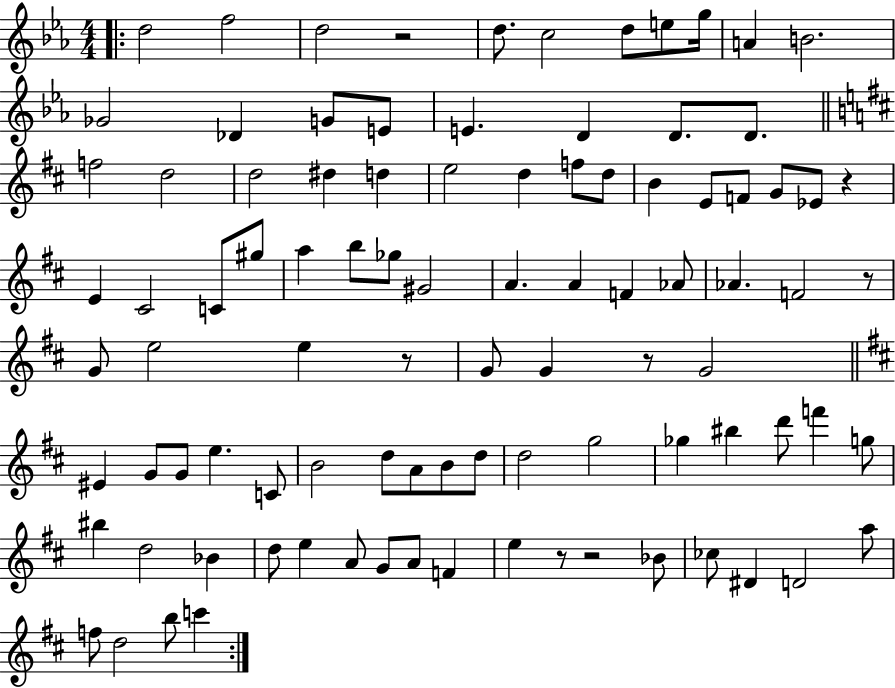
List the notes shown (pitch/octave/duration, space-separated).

D5/h F5/h D5/h R/h D5/e. C5/h D5/e E5/e G5/s A4/q B4/h. Gb4/h Db4/q G4/e E4/e E4/q. D4/q D4/e. D4/e. F5/h D5/h D5/h D#5/q D5/q E5/h D5/q F5/e D5/e B4/q E4/e F4/e G4/e Eb4/e R/q E4/q C#4/h C4/e G#5/e A5/q B5/e Gb5/e G#4/h A4/q. A4/q F4/q Ab4/e Ab4/q. F4/h R/e G4/e E5/h E5/q R/e G4/e G4/q R/e G4/h E#4/q G4/e G4/e E5/q. C4/e B4/h D5/e A4/e B4/e D5/e D5/h G5/h Gb5/q B#5/q D6/e F6/q G5/e B#5/q D5/h Bb4/q D5/e E5/q A4/e G4/e A4/e F4/q E5/q R/e R/h Bb4/e Cb5/e D#4/q D4/h A5/e F5/e D5/h B5/e C6/q